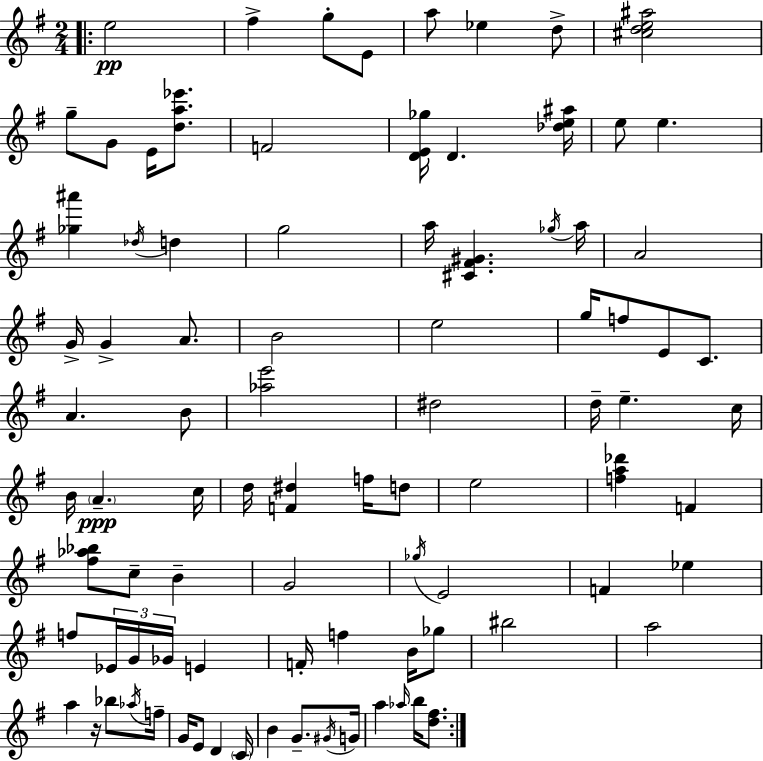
E5/h F#5/q G5/e E4/e A5/e Eb5/q D5/e [C#5,D5,E5,A#5]/h G5/e G4/e E4/s [D5,A5,Eb6]/e. F4/h [D4,E4,Gb5]/s D4/q. [Db5,E5,A#5]/s E5/e E5/q. [Gb5,A#6]/q {Db5/s} D5/q G5/h A5/s [C#4,F#4,G#4]/q. {Gb5/s} A5/s A4/h G4/s G4/q A4/e. B4/h E5/h G5/s F5/e E4/e C4/e. A4/q. B4/e [Ab5,E6]/h D#5/h D5/s E5/q. C5/s B4/s A4/q. C5/s D5/s [F4,D#5]/q F5/s D5/e E5/h [F5,A5,Db6]/q F4/q [F#5,Ab5,Bb5]/e C5/e B4/q G4/h {Gb5/s} E4/h F4/q Eb5/q F5/e 3(Eb4/s G4/s Gb4/s) E4/q F4/s F5/q B4/s Gb5/e B#5/h A5/h A5/q R/s Bb5/e {Ab5/s} F5/s G4/s E4/e D4/q C4/s B4/q G4/e. {G#4/s} G4/s A5/q {Ab5/s} B5/s [D5,F#5]/e.